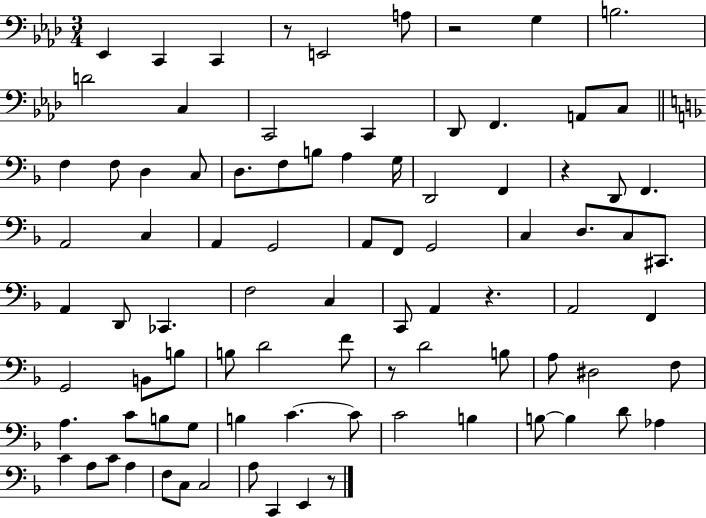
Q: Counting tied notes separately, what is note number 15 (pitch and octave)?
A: C3